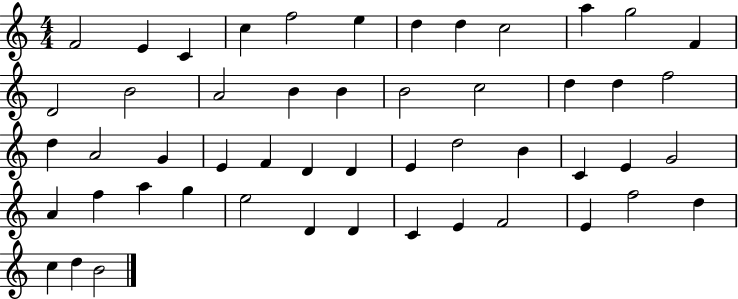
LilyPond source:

{
  \clef treble
  \numericTimeSignature
  \time 4/4
  \key c \major
  f'2 e'4 c'4 | c''4 f''2 e''4 | d''4 d''4 c''2 | a''4 g''2 f'4 | \break d'2 b'2 | a'2 b'4 b'4 | b'2 c''2 | d''4 d''4 f''2 | \break d''4 a'2 g'4 | e'4 f'4 d'4 d'4 | e'4 d''2 b'4 | c'4 e'4 g'2 | \break a'4 f''4 a''4 g''4 | e''2 d'4 d'4 | c'4 e'4 f'2 | e'4 f''2 d''4 | \break c''4 d''4 b'2 | \bar "|."
}